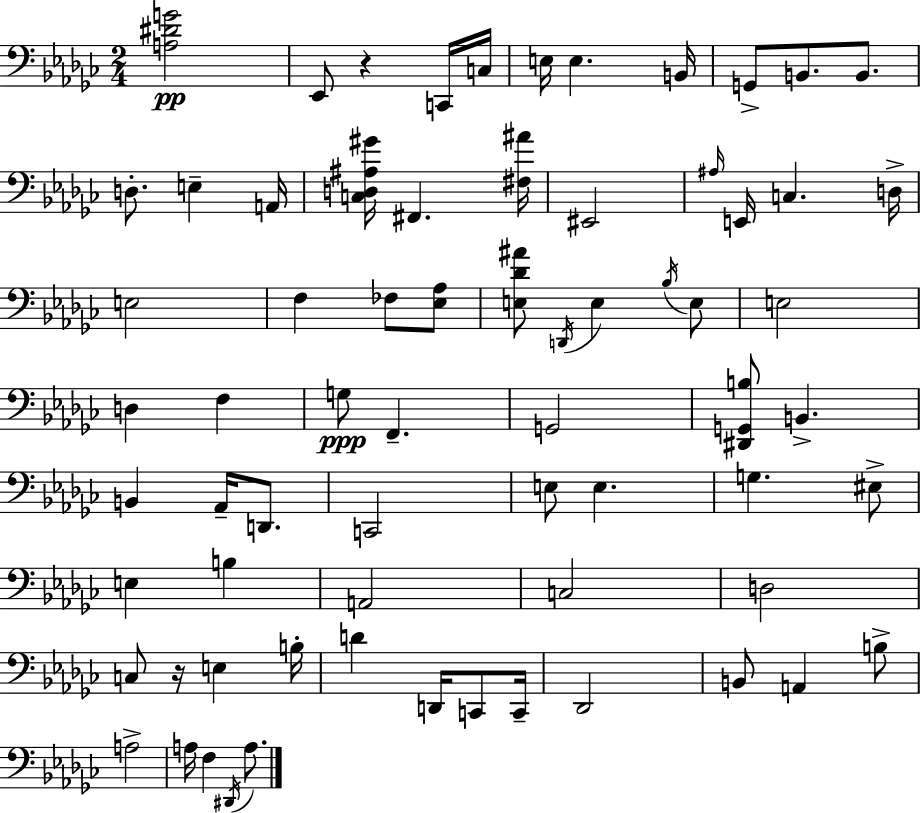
[A3,D#4,G4]/h Eb2/e R/q C2/s C3/s E3/s E3/q. B2/s G2/e B2/e. B2/e. D3/e. E3/q A2/s [C3,D3,A#3,G#4]/s F#2/q. [F#3,A#4]/s E#2/h {A#3/s} E2/s C3/q. D3/s E3/h F3/q Fb3/e [Eb3,Ab3]/e [E3,Db4,A#4]/e {D2/s} E3/q {Bb3/s} E3/e E3/h D3/q F3/q G3/e F2/q. G2/h [D#2,G2,B3]/e B2/q. B2/q Ab2/s D2/e. C2/h E3/e E3/q. G3/q. E#3/e E3/q B3/q A2/h C3/h D3/h C3/e R/s E3/q B3/s D4/q D2/s C2/e C2/s Db2/h B2/e A2/q B3/e A3/h A3/s F3/q {D#2/s} A3/e.